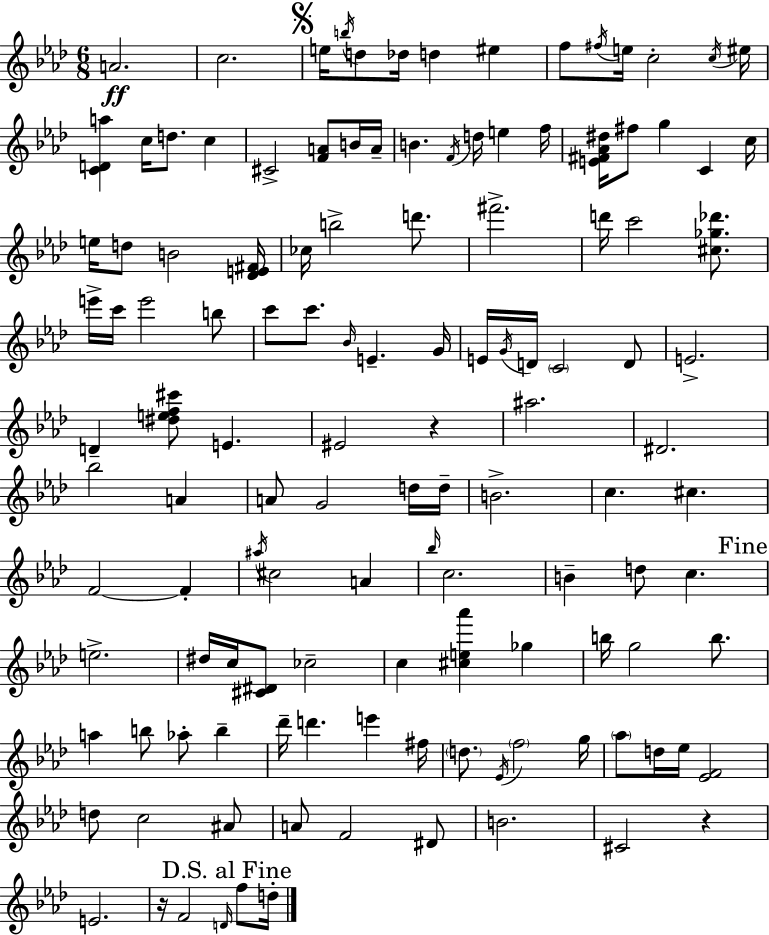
A4/h. C5/h. E5/s {B5/s} D5/e Db5/s D5/q E#5/q F5/e {F#5/s} E5/s C5/h {C5/s} E#5/s [C4,D4,A5]/q C5/s D5/e. C5/q C#4/h [F4,A4]/e B4/s A4/s B4/q. {F4/s} D5/s E5/q F5/s [E4,F#4,Ab4,D#5]/s F#5/e G5/q C4/q C5/s E5/s D5/e B4/h [Db4,E4,F#4]/s Cb5/s B5/h D6/e. F#6/h. D6/s C6/h [C#5,Gb5,Db6]/e. E6/s C6/s E6/h B5/e C6/e C6/e. {Bb4/s} E4/q. G4/s E4/s {G4/s} D4/s C4/h D4/e E4/h. D4/q [D#5,E5,F5,C#6]/e E4/q. E#4/h R/q A#5/h. D#4/h. Bb5/h A4/q A4/e G4/h D5/s D5/s B4/h. C5/q. C#5/q. F4/h F4/q {A#5/s} C#5/h A4/q {Bb5/s} C5/h. B4/q D5/e C5/q. E5/h. D#5/s C5/s [C#4,D#4]/e Cb5/h C5/q [C#5,E5,Ab6]/q Gb5/q B5/s G5/h B5/e. A5/q B5/e Ab5/e B5/q Db6/s D6/q. E6/q F#5/s D5/e. {Eb4/s} F5/h G5/s Ab5/e D5/s Eb5/s [Eb4,F4]/h D5/e C5/h A#4/e A4/e F4/h D#4/e B4/h. C#4/h R/q E4/h. R/s F4/h {D4/s} F5/e D5/s